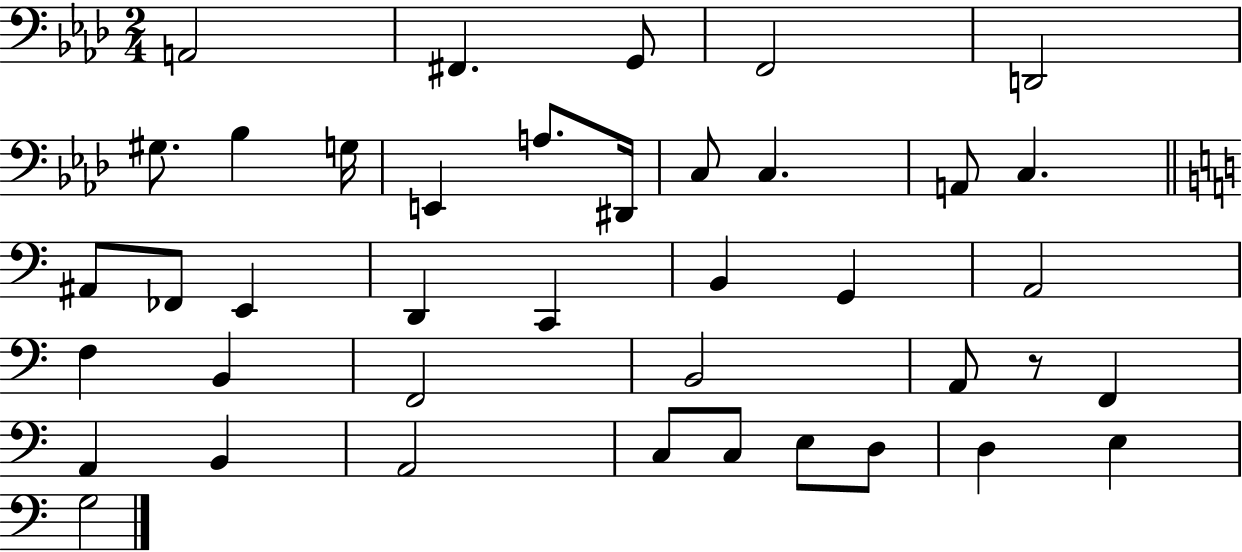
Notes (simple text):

A2/h F#2/q. G2/e F2/h D2/h G#3/e. Bb3/q G3/s E2/q A3/e. D#2/s C3/e C3/q. A2/e C3/q. A#2/e Fb2/e E2/q D2/q C2/q B2/q G2/q A2/h F3/q B2/q F2/h B2/h A2/e R/e F2/q A2/q B2/q A2/h C3/e C3/e E3/e D3/e D3/q E3/q G3/h